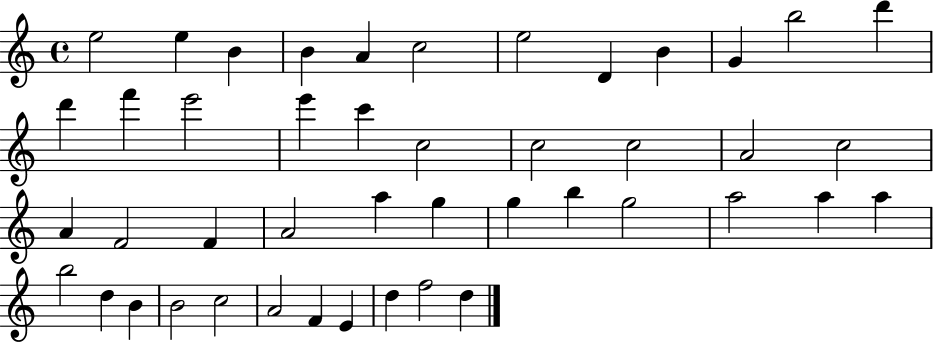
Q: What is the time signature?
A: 4/4